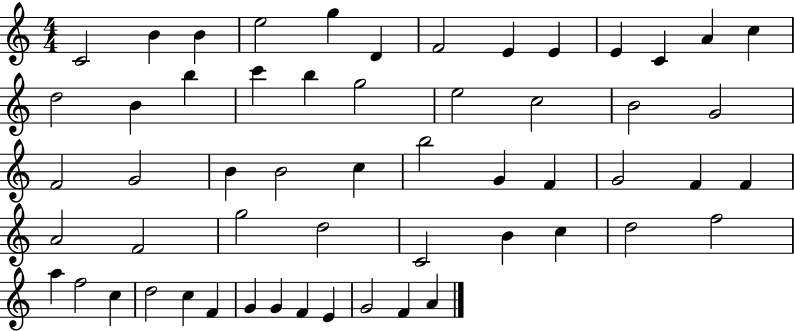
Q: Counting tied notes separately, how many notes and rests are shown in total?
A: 56